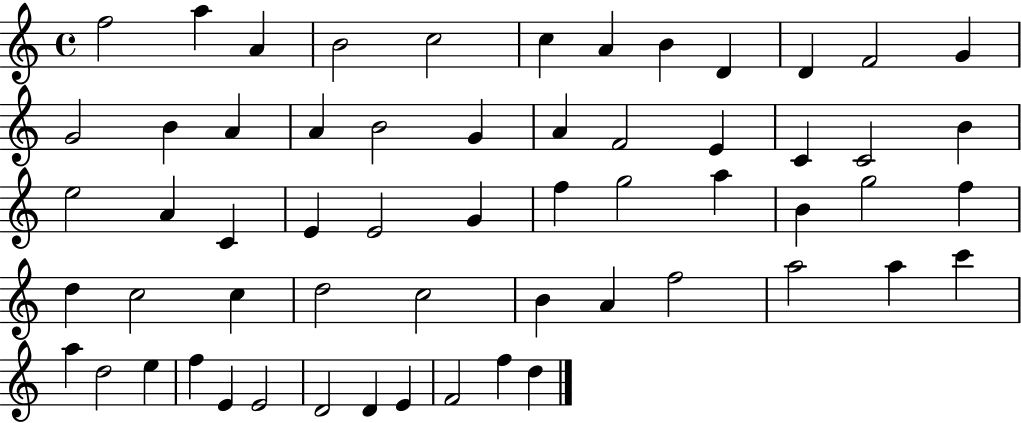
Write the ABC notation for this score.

X:1
T:
M:C
L:1/8
K:C
f4 a2 A2 | B4 c4 | c2 A2 B2 D2 | D2 F4 G2 |
G4 B2 A2 | A2 B4 G2 | A2 F4 E2 | C2 C4 B2 |
e4 A2 C2 | E2 E4 G2 | f2 g4 a2 | B2 g4 f2 |
d2 c4 c2 | d4 c4 | B2 A2 f4 | a4 a2 c'2 |
a2 d4 e2 | f2 E2 E4 | D4 D2 E2 | F4 f2 d2 |]